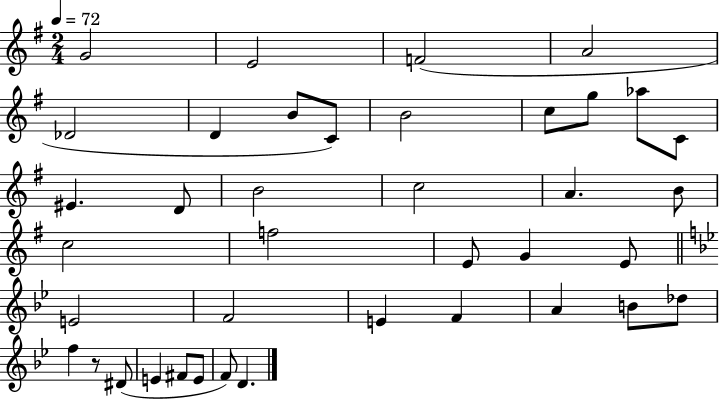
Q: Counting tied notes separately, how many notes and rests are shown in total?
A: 39